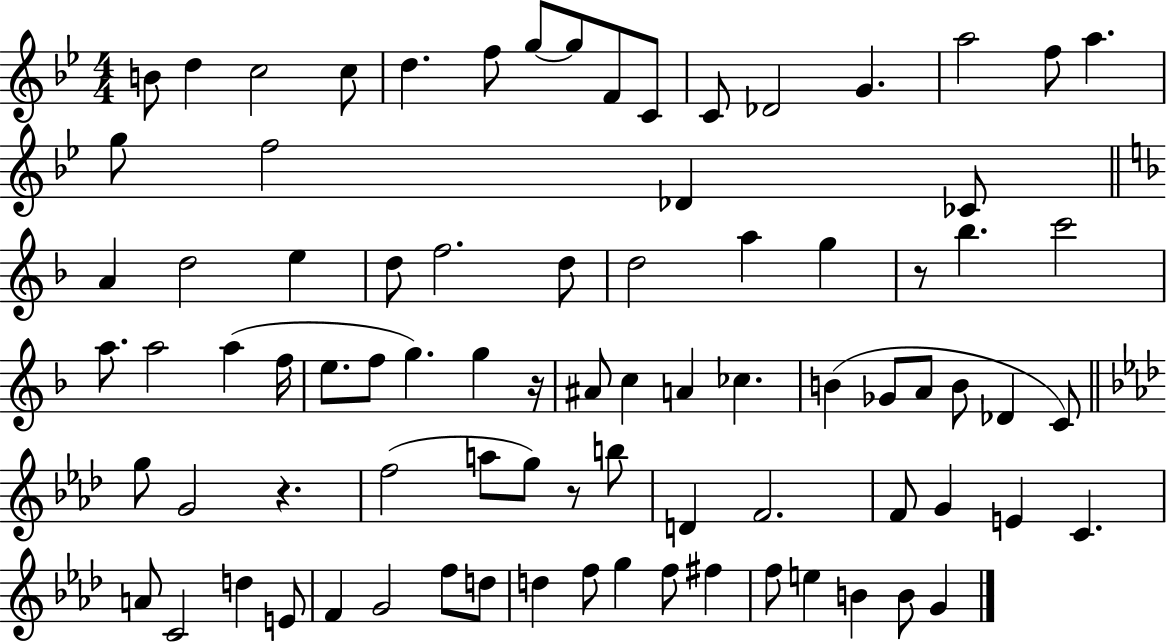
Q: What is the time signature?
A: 4/4